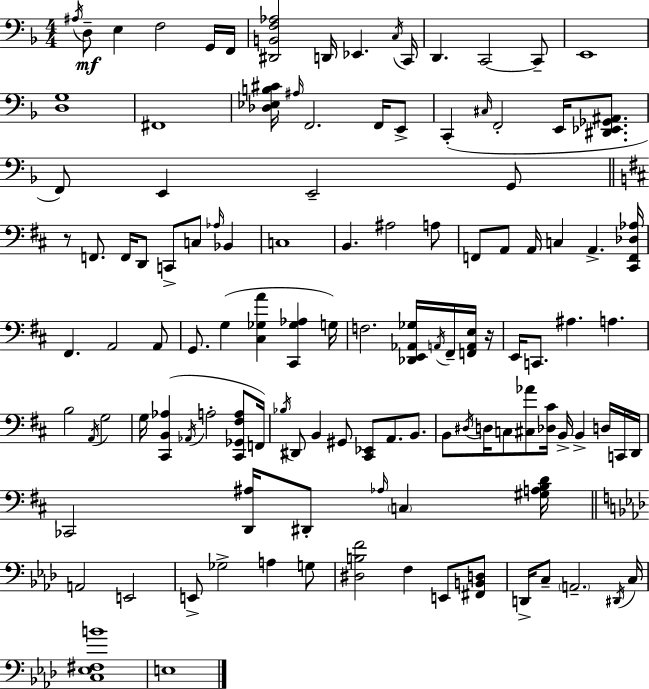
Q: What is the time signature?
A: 4/4